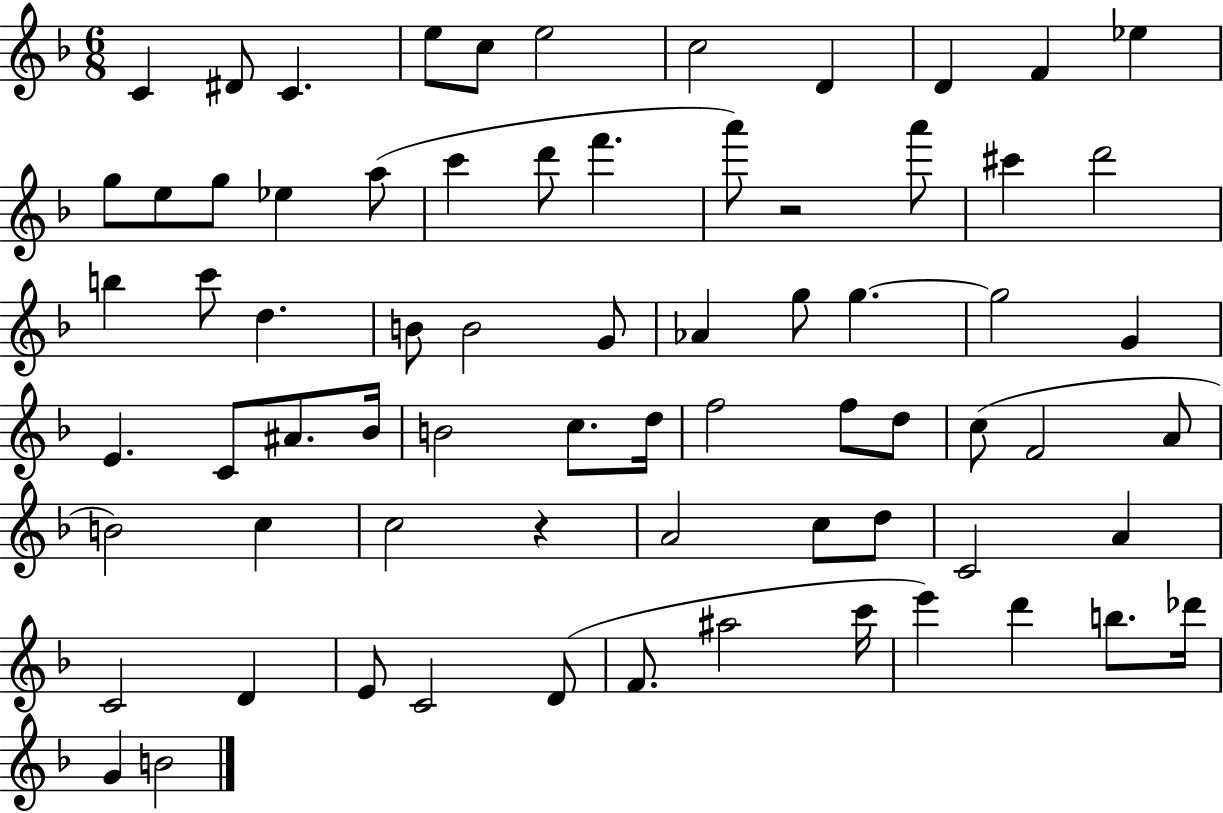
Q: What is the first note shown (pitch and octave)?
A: C4